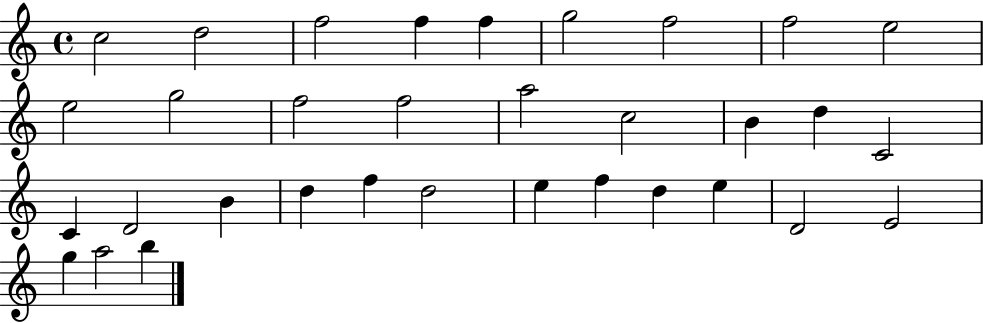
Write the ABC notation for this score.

X:1
T:
M:C
L:1/8
K:C
c4 d4 | f4 f2 f2 | g4 f4 | f4 e4 |
e4 g4 | f4 f4 | a4 c4 | B2 d2 C4 |
C2 D4 B2 | d2 f2 d4 | e2 f2 d2 e2 | D4 E4 |
g2 a4 b2 |]